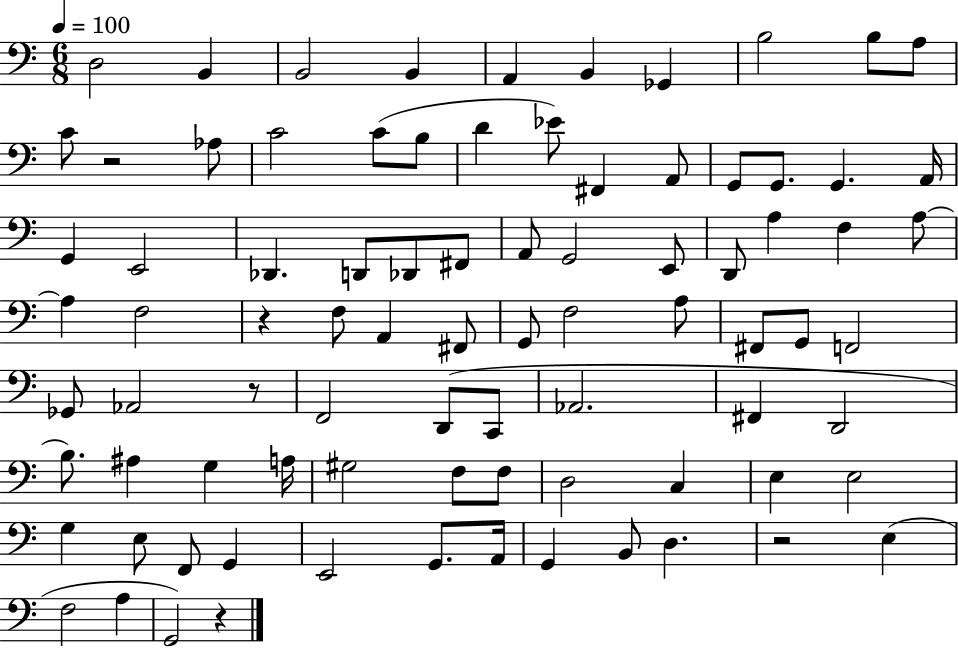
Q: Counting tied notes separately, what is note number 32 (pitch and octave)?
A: E2